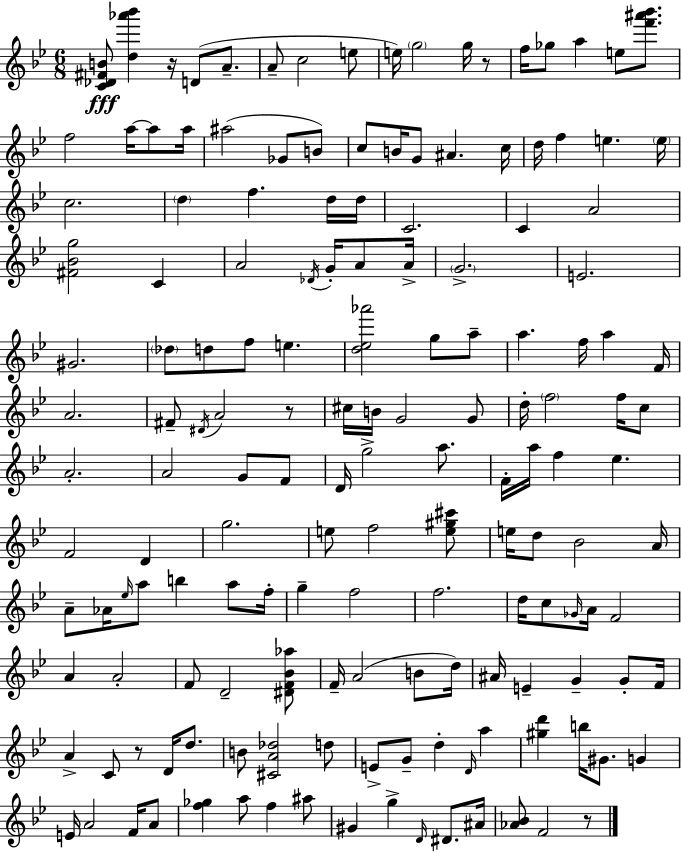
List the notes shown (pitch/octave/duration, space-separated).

[C4,Db4,F#4,B4]/e [D5,Ab6,Bb6]/q R/s D4/e A4/e. A4/e C5/h E5/e E5/s G5/h G5/s R/e F5/s Gb5/e A5/q E5/e [F6,A#6,Bb6]/e. F5/h A5/s A5/e A5/s A#5/h Gb4/e B4/e C5/e B4/s G4/e A#4/q. C5/s D5/s F5/q E5/q. E5/s C5/h. D5/q F5/q. D5/s D5/s C4/h. C4/q A4/h [F#4,Bb4,G5]/h C4/q A4/h {Db4/s} G4/s A4/e A4/s G4/h. E4/h. G#4/h. Db5/e D5/e F5/e E5/q. [D5,Eb5,Ab6]/h G5/e A5/e A5/q. F5/s A5/q F4/s A4/h. F#4/e {D#4/s} A4/h R/e C#5/s B4/s G4/h G4/e D5/s F5/h F5/s C5/e A4/h. A4/h G4/e F4/e D4/s G5/h A5/e. F4/s A5/s F5/q Eb5/q. F4/h D4/q G5/h. E5/e F5/h [E5,G#5,C#6]/e E5/s D5/e Bb4/h A4/s A4/e Ab4/s {Eb5/s} A5/e B5/q A5/e F5/s G5/q F5/h F5/h. D5/s C5/e {Gb4/s} A4/s F4/h A4/q A4/h F4/e D4/h [D#4,F4,Bb4,Ab5]/e F4/s A4/h B4/e D5/s A#4/s E4/q G4/q G4/e F4/s A4/q C4/e R/e D4/s D5/e. B4/e [C#4,A4,Db5]/h D5/e E4/e G4/e D5/q {D4/s} A5/q [G#5,D6]/q B5/s G#4/e. G4/q E4/s A4/h F4/s A4/e [F5,Gb5]/q A5/e F5/q A#5/e G#4/q G5/q {D4/s} D#4/e. A#4/s [Ab4,Bb4]/e F4/h R/e